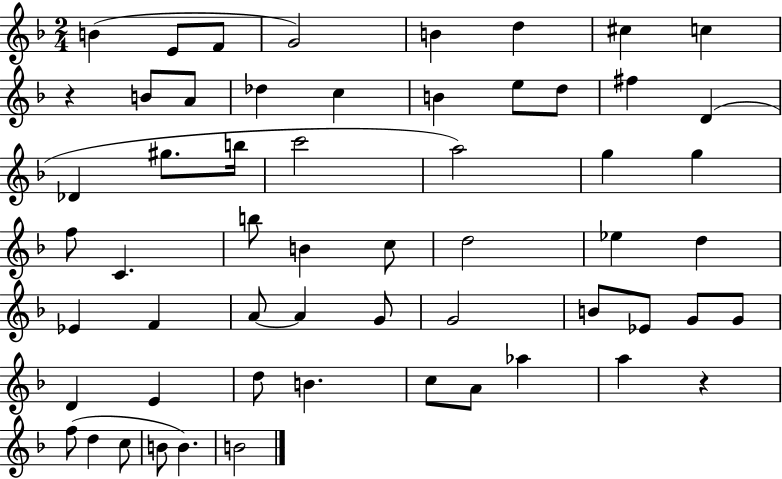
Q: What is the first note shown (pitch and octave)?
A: B4